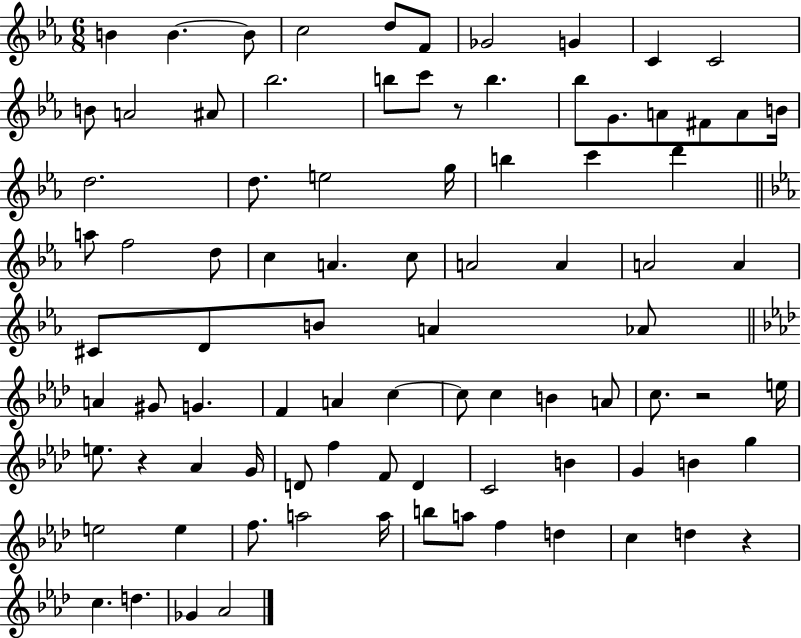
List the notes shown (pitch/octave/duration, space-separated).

B4/q B4/q. B4/e C5/h D5/e F4/e Gb4/h G4/q C4/q C4/h B4/e A4/h A#4/e Bb5/h. B5/e C6/e R/e B5/q. Bb5/e G4/e. A4/e F#4/e A4/e B4/s D5/h. D5/e. E5/h G5/s B5/q C6/q D6/q A5/e F5/h D5/e C5/q A4/q. C5/e A4/h A4/q A4/h A4/q C#4/e D4/e B4/e A4/q Ab4/e A4/q G#4/e G4/q. F4/q A4/q C5/q C5/e C5/q B4/q A4/e C5/e. R/h E5/s E5/e. R/q Ab4/q G4/s D4/e F5/q F4/e D4/q C4/h B4/q G4/q B4/q G5/q E5/h E5/q F5/e. A5/h A5/s B5/e A5/e F5/q D5/q C5/q D5/q R/q C5/q. D5/q. Gb4/q Ab4/h